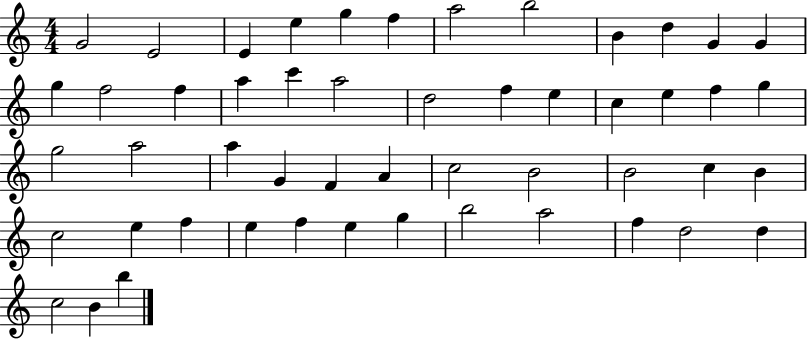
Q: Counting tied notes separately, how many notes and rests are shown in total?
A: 51